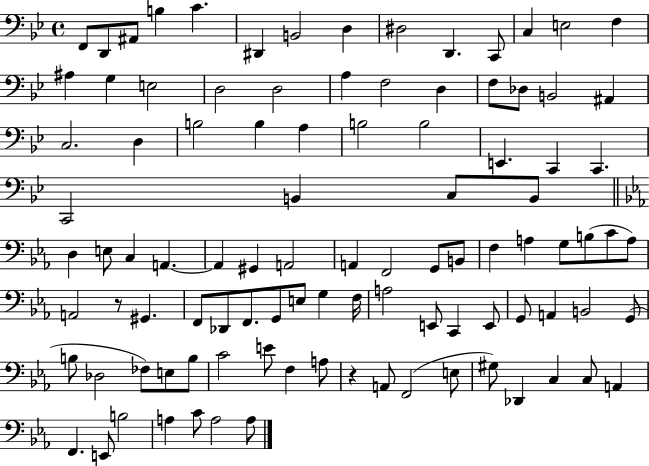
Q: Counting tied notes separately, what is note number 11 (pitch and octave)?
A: C2